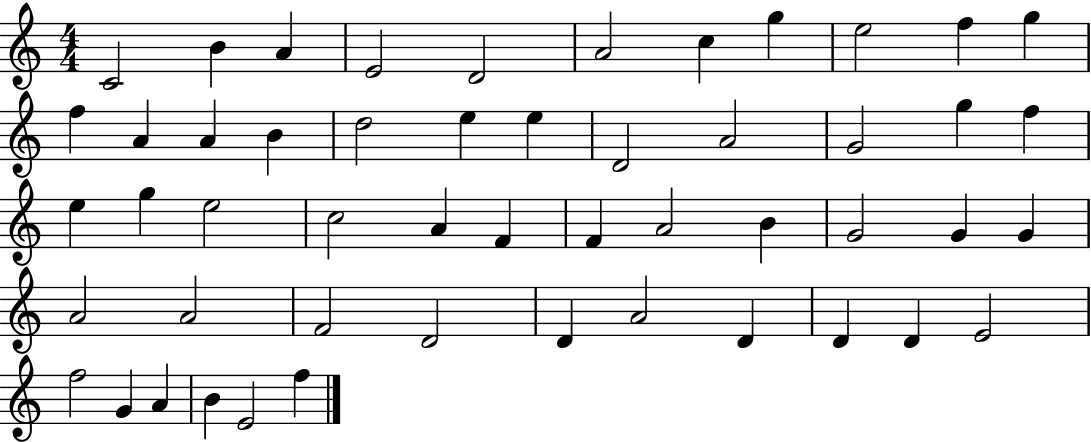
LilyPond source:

{
  \clef treble
  \numericTimeSignature
  \time 4/4
  \key c \major
  c'2 b'4 a'4 | e'2 d'2 | a'2 c''4 g''4 | e''2 f''4 g''4 | \break f''4 a'4 a'4 b'4 | d''2 e''4 e''4 | d'2 a'2 | g'2 g''4 f''4 | \break e''4 g''4 e''2 | c''2 a'4 f'4 | f'4 a'2 b'4 | g'2 g'4 g'4 | \break a'2 a'2 | f'2 d'2 | d'4 a'2 d'4 | d'4 d'4 e'2 | \break f''2 g'4 a'4 | b'4 e'2 f''4 | \bar "|."
}